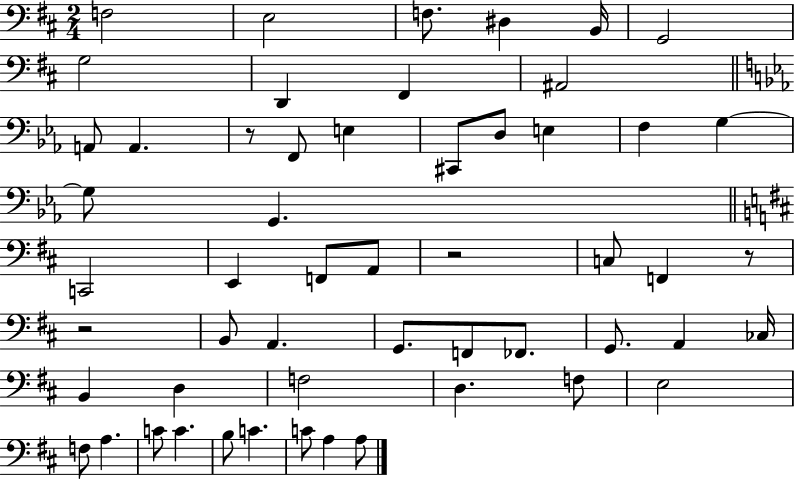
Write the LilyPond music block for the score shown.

{
  \clef bass
  \numericTimeSignature
  \time 2/4
  \key d \major
  f2 | e2 | f8. dis4 b,16 | g,2 | \break g2 | d,4 fis,4 | ais,2 | \bar "||" \break \key c \minor a,8 a,4. | r8 f,8 e4 | cis,8 d8 e4 | f4 g4~ | \break g8 g,4. | \bar "||" \break \key d \major c,2 | e,4 f,8 a,8 | r2 | c8 f,4 r8 | \break r2 | b,8 a,4. | g,8. f,8 fes,8. | g,8. a,4 ces16 | \break b,4 d4 | f2 | d4. f8 | e2 | \break f8 a4. | c'8 c'4. | b8 c'4. | c'8 a4 a8 | \break \bar "|."
}